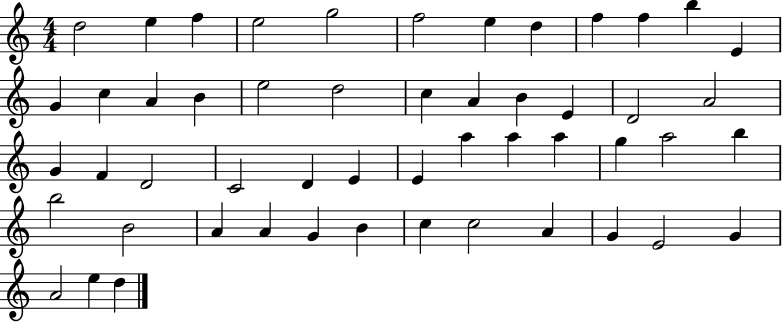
X:1
T:
M:4/4
L:1/8
K:C
d4 e2 f2 | e4 g4 | f4 e2 d2 | f2 f2 b2 E2 |
G2 c2 A2 B2 | e4 d4 | c2 A2 B2 E2 | D4 A4 |
G2 F2 D4 | C4 D2 E2 | E2 a2 a2 a2 | g2 a4 b2 |
b4 B4 | A2 A2 G2 B2 | c2 c4 A2 | G2 E4 G2 |
A4 e2 d2 |]